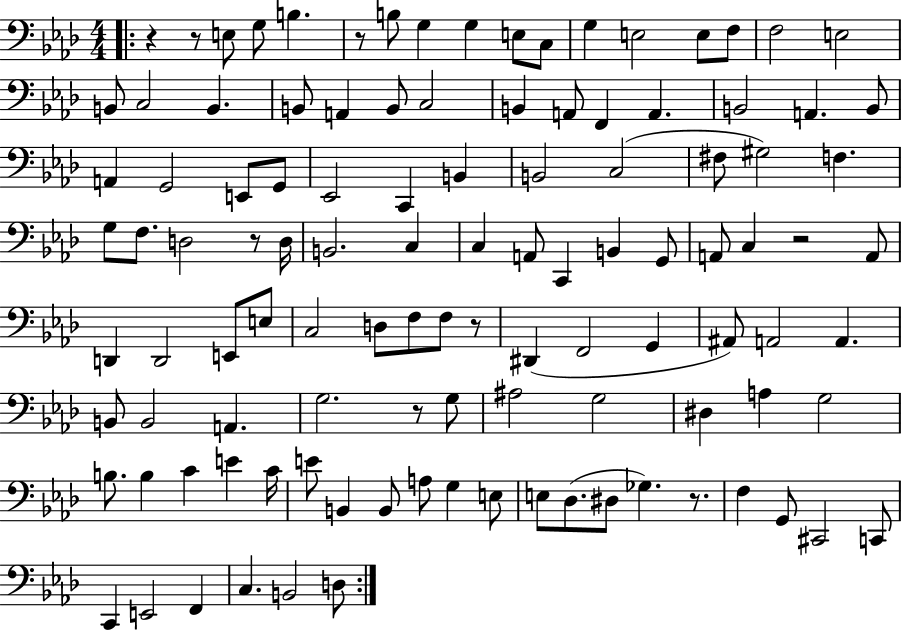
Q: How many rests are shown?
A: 8